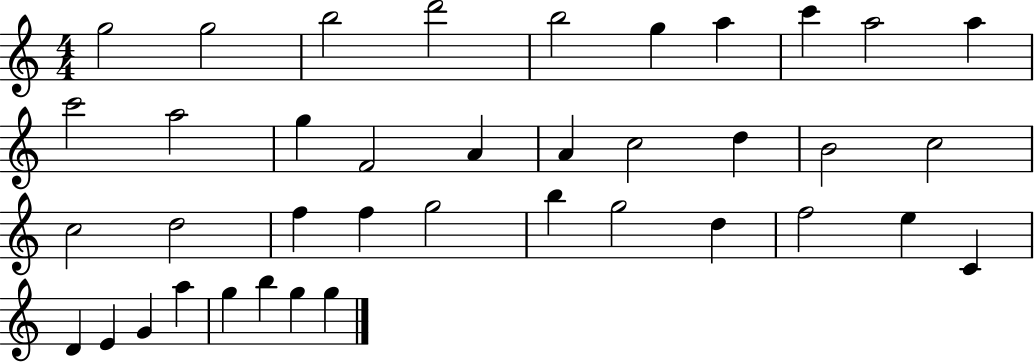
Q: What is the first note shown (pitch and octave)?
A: G5